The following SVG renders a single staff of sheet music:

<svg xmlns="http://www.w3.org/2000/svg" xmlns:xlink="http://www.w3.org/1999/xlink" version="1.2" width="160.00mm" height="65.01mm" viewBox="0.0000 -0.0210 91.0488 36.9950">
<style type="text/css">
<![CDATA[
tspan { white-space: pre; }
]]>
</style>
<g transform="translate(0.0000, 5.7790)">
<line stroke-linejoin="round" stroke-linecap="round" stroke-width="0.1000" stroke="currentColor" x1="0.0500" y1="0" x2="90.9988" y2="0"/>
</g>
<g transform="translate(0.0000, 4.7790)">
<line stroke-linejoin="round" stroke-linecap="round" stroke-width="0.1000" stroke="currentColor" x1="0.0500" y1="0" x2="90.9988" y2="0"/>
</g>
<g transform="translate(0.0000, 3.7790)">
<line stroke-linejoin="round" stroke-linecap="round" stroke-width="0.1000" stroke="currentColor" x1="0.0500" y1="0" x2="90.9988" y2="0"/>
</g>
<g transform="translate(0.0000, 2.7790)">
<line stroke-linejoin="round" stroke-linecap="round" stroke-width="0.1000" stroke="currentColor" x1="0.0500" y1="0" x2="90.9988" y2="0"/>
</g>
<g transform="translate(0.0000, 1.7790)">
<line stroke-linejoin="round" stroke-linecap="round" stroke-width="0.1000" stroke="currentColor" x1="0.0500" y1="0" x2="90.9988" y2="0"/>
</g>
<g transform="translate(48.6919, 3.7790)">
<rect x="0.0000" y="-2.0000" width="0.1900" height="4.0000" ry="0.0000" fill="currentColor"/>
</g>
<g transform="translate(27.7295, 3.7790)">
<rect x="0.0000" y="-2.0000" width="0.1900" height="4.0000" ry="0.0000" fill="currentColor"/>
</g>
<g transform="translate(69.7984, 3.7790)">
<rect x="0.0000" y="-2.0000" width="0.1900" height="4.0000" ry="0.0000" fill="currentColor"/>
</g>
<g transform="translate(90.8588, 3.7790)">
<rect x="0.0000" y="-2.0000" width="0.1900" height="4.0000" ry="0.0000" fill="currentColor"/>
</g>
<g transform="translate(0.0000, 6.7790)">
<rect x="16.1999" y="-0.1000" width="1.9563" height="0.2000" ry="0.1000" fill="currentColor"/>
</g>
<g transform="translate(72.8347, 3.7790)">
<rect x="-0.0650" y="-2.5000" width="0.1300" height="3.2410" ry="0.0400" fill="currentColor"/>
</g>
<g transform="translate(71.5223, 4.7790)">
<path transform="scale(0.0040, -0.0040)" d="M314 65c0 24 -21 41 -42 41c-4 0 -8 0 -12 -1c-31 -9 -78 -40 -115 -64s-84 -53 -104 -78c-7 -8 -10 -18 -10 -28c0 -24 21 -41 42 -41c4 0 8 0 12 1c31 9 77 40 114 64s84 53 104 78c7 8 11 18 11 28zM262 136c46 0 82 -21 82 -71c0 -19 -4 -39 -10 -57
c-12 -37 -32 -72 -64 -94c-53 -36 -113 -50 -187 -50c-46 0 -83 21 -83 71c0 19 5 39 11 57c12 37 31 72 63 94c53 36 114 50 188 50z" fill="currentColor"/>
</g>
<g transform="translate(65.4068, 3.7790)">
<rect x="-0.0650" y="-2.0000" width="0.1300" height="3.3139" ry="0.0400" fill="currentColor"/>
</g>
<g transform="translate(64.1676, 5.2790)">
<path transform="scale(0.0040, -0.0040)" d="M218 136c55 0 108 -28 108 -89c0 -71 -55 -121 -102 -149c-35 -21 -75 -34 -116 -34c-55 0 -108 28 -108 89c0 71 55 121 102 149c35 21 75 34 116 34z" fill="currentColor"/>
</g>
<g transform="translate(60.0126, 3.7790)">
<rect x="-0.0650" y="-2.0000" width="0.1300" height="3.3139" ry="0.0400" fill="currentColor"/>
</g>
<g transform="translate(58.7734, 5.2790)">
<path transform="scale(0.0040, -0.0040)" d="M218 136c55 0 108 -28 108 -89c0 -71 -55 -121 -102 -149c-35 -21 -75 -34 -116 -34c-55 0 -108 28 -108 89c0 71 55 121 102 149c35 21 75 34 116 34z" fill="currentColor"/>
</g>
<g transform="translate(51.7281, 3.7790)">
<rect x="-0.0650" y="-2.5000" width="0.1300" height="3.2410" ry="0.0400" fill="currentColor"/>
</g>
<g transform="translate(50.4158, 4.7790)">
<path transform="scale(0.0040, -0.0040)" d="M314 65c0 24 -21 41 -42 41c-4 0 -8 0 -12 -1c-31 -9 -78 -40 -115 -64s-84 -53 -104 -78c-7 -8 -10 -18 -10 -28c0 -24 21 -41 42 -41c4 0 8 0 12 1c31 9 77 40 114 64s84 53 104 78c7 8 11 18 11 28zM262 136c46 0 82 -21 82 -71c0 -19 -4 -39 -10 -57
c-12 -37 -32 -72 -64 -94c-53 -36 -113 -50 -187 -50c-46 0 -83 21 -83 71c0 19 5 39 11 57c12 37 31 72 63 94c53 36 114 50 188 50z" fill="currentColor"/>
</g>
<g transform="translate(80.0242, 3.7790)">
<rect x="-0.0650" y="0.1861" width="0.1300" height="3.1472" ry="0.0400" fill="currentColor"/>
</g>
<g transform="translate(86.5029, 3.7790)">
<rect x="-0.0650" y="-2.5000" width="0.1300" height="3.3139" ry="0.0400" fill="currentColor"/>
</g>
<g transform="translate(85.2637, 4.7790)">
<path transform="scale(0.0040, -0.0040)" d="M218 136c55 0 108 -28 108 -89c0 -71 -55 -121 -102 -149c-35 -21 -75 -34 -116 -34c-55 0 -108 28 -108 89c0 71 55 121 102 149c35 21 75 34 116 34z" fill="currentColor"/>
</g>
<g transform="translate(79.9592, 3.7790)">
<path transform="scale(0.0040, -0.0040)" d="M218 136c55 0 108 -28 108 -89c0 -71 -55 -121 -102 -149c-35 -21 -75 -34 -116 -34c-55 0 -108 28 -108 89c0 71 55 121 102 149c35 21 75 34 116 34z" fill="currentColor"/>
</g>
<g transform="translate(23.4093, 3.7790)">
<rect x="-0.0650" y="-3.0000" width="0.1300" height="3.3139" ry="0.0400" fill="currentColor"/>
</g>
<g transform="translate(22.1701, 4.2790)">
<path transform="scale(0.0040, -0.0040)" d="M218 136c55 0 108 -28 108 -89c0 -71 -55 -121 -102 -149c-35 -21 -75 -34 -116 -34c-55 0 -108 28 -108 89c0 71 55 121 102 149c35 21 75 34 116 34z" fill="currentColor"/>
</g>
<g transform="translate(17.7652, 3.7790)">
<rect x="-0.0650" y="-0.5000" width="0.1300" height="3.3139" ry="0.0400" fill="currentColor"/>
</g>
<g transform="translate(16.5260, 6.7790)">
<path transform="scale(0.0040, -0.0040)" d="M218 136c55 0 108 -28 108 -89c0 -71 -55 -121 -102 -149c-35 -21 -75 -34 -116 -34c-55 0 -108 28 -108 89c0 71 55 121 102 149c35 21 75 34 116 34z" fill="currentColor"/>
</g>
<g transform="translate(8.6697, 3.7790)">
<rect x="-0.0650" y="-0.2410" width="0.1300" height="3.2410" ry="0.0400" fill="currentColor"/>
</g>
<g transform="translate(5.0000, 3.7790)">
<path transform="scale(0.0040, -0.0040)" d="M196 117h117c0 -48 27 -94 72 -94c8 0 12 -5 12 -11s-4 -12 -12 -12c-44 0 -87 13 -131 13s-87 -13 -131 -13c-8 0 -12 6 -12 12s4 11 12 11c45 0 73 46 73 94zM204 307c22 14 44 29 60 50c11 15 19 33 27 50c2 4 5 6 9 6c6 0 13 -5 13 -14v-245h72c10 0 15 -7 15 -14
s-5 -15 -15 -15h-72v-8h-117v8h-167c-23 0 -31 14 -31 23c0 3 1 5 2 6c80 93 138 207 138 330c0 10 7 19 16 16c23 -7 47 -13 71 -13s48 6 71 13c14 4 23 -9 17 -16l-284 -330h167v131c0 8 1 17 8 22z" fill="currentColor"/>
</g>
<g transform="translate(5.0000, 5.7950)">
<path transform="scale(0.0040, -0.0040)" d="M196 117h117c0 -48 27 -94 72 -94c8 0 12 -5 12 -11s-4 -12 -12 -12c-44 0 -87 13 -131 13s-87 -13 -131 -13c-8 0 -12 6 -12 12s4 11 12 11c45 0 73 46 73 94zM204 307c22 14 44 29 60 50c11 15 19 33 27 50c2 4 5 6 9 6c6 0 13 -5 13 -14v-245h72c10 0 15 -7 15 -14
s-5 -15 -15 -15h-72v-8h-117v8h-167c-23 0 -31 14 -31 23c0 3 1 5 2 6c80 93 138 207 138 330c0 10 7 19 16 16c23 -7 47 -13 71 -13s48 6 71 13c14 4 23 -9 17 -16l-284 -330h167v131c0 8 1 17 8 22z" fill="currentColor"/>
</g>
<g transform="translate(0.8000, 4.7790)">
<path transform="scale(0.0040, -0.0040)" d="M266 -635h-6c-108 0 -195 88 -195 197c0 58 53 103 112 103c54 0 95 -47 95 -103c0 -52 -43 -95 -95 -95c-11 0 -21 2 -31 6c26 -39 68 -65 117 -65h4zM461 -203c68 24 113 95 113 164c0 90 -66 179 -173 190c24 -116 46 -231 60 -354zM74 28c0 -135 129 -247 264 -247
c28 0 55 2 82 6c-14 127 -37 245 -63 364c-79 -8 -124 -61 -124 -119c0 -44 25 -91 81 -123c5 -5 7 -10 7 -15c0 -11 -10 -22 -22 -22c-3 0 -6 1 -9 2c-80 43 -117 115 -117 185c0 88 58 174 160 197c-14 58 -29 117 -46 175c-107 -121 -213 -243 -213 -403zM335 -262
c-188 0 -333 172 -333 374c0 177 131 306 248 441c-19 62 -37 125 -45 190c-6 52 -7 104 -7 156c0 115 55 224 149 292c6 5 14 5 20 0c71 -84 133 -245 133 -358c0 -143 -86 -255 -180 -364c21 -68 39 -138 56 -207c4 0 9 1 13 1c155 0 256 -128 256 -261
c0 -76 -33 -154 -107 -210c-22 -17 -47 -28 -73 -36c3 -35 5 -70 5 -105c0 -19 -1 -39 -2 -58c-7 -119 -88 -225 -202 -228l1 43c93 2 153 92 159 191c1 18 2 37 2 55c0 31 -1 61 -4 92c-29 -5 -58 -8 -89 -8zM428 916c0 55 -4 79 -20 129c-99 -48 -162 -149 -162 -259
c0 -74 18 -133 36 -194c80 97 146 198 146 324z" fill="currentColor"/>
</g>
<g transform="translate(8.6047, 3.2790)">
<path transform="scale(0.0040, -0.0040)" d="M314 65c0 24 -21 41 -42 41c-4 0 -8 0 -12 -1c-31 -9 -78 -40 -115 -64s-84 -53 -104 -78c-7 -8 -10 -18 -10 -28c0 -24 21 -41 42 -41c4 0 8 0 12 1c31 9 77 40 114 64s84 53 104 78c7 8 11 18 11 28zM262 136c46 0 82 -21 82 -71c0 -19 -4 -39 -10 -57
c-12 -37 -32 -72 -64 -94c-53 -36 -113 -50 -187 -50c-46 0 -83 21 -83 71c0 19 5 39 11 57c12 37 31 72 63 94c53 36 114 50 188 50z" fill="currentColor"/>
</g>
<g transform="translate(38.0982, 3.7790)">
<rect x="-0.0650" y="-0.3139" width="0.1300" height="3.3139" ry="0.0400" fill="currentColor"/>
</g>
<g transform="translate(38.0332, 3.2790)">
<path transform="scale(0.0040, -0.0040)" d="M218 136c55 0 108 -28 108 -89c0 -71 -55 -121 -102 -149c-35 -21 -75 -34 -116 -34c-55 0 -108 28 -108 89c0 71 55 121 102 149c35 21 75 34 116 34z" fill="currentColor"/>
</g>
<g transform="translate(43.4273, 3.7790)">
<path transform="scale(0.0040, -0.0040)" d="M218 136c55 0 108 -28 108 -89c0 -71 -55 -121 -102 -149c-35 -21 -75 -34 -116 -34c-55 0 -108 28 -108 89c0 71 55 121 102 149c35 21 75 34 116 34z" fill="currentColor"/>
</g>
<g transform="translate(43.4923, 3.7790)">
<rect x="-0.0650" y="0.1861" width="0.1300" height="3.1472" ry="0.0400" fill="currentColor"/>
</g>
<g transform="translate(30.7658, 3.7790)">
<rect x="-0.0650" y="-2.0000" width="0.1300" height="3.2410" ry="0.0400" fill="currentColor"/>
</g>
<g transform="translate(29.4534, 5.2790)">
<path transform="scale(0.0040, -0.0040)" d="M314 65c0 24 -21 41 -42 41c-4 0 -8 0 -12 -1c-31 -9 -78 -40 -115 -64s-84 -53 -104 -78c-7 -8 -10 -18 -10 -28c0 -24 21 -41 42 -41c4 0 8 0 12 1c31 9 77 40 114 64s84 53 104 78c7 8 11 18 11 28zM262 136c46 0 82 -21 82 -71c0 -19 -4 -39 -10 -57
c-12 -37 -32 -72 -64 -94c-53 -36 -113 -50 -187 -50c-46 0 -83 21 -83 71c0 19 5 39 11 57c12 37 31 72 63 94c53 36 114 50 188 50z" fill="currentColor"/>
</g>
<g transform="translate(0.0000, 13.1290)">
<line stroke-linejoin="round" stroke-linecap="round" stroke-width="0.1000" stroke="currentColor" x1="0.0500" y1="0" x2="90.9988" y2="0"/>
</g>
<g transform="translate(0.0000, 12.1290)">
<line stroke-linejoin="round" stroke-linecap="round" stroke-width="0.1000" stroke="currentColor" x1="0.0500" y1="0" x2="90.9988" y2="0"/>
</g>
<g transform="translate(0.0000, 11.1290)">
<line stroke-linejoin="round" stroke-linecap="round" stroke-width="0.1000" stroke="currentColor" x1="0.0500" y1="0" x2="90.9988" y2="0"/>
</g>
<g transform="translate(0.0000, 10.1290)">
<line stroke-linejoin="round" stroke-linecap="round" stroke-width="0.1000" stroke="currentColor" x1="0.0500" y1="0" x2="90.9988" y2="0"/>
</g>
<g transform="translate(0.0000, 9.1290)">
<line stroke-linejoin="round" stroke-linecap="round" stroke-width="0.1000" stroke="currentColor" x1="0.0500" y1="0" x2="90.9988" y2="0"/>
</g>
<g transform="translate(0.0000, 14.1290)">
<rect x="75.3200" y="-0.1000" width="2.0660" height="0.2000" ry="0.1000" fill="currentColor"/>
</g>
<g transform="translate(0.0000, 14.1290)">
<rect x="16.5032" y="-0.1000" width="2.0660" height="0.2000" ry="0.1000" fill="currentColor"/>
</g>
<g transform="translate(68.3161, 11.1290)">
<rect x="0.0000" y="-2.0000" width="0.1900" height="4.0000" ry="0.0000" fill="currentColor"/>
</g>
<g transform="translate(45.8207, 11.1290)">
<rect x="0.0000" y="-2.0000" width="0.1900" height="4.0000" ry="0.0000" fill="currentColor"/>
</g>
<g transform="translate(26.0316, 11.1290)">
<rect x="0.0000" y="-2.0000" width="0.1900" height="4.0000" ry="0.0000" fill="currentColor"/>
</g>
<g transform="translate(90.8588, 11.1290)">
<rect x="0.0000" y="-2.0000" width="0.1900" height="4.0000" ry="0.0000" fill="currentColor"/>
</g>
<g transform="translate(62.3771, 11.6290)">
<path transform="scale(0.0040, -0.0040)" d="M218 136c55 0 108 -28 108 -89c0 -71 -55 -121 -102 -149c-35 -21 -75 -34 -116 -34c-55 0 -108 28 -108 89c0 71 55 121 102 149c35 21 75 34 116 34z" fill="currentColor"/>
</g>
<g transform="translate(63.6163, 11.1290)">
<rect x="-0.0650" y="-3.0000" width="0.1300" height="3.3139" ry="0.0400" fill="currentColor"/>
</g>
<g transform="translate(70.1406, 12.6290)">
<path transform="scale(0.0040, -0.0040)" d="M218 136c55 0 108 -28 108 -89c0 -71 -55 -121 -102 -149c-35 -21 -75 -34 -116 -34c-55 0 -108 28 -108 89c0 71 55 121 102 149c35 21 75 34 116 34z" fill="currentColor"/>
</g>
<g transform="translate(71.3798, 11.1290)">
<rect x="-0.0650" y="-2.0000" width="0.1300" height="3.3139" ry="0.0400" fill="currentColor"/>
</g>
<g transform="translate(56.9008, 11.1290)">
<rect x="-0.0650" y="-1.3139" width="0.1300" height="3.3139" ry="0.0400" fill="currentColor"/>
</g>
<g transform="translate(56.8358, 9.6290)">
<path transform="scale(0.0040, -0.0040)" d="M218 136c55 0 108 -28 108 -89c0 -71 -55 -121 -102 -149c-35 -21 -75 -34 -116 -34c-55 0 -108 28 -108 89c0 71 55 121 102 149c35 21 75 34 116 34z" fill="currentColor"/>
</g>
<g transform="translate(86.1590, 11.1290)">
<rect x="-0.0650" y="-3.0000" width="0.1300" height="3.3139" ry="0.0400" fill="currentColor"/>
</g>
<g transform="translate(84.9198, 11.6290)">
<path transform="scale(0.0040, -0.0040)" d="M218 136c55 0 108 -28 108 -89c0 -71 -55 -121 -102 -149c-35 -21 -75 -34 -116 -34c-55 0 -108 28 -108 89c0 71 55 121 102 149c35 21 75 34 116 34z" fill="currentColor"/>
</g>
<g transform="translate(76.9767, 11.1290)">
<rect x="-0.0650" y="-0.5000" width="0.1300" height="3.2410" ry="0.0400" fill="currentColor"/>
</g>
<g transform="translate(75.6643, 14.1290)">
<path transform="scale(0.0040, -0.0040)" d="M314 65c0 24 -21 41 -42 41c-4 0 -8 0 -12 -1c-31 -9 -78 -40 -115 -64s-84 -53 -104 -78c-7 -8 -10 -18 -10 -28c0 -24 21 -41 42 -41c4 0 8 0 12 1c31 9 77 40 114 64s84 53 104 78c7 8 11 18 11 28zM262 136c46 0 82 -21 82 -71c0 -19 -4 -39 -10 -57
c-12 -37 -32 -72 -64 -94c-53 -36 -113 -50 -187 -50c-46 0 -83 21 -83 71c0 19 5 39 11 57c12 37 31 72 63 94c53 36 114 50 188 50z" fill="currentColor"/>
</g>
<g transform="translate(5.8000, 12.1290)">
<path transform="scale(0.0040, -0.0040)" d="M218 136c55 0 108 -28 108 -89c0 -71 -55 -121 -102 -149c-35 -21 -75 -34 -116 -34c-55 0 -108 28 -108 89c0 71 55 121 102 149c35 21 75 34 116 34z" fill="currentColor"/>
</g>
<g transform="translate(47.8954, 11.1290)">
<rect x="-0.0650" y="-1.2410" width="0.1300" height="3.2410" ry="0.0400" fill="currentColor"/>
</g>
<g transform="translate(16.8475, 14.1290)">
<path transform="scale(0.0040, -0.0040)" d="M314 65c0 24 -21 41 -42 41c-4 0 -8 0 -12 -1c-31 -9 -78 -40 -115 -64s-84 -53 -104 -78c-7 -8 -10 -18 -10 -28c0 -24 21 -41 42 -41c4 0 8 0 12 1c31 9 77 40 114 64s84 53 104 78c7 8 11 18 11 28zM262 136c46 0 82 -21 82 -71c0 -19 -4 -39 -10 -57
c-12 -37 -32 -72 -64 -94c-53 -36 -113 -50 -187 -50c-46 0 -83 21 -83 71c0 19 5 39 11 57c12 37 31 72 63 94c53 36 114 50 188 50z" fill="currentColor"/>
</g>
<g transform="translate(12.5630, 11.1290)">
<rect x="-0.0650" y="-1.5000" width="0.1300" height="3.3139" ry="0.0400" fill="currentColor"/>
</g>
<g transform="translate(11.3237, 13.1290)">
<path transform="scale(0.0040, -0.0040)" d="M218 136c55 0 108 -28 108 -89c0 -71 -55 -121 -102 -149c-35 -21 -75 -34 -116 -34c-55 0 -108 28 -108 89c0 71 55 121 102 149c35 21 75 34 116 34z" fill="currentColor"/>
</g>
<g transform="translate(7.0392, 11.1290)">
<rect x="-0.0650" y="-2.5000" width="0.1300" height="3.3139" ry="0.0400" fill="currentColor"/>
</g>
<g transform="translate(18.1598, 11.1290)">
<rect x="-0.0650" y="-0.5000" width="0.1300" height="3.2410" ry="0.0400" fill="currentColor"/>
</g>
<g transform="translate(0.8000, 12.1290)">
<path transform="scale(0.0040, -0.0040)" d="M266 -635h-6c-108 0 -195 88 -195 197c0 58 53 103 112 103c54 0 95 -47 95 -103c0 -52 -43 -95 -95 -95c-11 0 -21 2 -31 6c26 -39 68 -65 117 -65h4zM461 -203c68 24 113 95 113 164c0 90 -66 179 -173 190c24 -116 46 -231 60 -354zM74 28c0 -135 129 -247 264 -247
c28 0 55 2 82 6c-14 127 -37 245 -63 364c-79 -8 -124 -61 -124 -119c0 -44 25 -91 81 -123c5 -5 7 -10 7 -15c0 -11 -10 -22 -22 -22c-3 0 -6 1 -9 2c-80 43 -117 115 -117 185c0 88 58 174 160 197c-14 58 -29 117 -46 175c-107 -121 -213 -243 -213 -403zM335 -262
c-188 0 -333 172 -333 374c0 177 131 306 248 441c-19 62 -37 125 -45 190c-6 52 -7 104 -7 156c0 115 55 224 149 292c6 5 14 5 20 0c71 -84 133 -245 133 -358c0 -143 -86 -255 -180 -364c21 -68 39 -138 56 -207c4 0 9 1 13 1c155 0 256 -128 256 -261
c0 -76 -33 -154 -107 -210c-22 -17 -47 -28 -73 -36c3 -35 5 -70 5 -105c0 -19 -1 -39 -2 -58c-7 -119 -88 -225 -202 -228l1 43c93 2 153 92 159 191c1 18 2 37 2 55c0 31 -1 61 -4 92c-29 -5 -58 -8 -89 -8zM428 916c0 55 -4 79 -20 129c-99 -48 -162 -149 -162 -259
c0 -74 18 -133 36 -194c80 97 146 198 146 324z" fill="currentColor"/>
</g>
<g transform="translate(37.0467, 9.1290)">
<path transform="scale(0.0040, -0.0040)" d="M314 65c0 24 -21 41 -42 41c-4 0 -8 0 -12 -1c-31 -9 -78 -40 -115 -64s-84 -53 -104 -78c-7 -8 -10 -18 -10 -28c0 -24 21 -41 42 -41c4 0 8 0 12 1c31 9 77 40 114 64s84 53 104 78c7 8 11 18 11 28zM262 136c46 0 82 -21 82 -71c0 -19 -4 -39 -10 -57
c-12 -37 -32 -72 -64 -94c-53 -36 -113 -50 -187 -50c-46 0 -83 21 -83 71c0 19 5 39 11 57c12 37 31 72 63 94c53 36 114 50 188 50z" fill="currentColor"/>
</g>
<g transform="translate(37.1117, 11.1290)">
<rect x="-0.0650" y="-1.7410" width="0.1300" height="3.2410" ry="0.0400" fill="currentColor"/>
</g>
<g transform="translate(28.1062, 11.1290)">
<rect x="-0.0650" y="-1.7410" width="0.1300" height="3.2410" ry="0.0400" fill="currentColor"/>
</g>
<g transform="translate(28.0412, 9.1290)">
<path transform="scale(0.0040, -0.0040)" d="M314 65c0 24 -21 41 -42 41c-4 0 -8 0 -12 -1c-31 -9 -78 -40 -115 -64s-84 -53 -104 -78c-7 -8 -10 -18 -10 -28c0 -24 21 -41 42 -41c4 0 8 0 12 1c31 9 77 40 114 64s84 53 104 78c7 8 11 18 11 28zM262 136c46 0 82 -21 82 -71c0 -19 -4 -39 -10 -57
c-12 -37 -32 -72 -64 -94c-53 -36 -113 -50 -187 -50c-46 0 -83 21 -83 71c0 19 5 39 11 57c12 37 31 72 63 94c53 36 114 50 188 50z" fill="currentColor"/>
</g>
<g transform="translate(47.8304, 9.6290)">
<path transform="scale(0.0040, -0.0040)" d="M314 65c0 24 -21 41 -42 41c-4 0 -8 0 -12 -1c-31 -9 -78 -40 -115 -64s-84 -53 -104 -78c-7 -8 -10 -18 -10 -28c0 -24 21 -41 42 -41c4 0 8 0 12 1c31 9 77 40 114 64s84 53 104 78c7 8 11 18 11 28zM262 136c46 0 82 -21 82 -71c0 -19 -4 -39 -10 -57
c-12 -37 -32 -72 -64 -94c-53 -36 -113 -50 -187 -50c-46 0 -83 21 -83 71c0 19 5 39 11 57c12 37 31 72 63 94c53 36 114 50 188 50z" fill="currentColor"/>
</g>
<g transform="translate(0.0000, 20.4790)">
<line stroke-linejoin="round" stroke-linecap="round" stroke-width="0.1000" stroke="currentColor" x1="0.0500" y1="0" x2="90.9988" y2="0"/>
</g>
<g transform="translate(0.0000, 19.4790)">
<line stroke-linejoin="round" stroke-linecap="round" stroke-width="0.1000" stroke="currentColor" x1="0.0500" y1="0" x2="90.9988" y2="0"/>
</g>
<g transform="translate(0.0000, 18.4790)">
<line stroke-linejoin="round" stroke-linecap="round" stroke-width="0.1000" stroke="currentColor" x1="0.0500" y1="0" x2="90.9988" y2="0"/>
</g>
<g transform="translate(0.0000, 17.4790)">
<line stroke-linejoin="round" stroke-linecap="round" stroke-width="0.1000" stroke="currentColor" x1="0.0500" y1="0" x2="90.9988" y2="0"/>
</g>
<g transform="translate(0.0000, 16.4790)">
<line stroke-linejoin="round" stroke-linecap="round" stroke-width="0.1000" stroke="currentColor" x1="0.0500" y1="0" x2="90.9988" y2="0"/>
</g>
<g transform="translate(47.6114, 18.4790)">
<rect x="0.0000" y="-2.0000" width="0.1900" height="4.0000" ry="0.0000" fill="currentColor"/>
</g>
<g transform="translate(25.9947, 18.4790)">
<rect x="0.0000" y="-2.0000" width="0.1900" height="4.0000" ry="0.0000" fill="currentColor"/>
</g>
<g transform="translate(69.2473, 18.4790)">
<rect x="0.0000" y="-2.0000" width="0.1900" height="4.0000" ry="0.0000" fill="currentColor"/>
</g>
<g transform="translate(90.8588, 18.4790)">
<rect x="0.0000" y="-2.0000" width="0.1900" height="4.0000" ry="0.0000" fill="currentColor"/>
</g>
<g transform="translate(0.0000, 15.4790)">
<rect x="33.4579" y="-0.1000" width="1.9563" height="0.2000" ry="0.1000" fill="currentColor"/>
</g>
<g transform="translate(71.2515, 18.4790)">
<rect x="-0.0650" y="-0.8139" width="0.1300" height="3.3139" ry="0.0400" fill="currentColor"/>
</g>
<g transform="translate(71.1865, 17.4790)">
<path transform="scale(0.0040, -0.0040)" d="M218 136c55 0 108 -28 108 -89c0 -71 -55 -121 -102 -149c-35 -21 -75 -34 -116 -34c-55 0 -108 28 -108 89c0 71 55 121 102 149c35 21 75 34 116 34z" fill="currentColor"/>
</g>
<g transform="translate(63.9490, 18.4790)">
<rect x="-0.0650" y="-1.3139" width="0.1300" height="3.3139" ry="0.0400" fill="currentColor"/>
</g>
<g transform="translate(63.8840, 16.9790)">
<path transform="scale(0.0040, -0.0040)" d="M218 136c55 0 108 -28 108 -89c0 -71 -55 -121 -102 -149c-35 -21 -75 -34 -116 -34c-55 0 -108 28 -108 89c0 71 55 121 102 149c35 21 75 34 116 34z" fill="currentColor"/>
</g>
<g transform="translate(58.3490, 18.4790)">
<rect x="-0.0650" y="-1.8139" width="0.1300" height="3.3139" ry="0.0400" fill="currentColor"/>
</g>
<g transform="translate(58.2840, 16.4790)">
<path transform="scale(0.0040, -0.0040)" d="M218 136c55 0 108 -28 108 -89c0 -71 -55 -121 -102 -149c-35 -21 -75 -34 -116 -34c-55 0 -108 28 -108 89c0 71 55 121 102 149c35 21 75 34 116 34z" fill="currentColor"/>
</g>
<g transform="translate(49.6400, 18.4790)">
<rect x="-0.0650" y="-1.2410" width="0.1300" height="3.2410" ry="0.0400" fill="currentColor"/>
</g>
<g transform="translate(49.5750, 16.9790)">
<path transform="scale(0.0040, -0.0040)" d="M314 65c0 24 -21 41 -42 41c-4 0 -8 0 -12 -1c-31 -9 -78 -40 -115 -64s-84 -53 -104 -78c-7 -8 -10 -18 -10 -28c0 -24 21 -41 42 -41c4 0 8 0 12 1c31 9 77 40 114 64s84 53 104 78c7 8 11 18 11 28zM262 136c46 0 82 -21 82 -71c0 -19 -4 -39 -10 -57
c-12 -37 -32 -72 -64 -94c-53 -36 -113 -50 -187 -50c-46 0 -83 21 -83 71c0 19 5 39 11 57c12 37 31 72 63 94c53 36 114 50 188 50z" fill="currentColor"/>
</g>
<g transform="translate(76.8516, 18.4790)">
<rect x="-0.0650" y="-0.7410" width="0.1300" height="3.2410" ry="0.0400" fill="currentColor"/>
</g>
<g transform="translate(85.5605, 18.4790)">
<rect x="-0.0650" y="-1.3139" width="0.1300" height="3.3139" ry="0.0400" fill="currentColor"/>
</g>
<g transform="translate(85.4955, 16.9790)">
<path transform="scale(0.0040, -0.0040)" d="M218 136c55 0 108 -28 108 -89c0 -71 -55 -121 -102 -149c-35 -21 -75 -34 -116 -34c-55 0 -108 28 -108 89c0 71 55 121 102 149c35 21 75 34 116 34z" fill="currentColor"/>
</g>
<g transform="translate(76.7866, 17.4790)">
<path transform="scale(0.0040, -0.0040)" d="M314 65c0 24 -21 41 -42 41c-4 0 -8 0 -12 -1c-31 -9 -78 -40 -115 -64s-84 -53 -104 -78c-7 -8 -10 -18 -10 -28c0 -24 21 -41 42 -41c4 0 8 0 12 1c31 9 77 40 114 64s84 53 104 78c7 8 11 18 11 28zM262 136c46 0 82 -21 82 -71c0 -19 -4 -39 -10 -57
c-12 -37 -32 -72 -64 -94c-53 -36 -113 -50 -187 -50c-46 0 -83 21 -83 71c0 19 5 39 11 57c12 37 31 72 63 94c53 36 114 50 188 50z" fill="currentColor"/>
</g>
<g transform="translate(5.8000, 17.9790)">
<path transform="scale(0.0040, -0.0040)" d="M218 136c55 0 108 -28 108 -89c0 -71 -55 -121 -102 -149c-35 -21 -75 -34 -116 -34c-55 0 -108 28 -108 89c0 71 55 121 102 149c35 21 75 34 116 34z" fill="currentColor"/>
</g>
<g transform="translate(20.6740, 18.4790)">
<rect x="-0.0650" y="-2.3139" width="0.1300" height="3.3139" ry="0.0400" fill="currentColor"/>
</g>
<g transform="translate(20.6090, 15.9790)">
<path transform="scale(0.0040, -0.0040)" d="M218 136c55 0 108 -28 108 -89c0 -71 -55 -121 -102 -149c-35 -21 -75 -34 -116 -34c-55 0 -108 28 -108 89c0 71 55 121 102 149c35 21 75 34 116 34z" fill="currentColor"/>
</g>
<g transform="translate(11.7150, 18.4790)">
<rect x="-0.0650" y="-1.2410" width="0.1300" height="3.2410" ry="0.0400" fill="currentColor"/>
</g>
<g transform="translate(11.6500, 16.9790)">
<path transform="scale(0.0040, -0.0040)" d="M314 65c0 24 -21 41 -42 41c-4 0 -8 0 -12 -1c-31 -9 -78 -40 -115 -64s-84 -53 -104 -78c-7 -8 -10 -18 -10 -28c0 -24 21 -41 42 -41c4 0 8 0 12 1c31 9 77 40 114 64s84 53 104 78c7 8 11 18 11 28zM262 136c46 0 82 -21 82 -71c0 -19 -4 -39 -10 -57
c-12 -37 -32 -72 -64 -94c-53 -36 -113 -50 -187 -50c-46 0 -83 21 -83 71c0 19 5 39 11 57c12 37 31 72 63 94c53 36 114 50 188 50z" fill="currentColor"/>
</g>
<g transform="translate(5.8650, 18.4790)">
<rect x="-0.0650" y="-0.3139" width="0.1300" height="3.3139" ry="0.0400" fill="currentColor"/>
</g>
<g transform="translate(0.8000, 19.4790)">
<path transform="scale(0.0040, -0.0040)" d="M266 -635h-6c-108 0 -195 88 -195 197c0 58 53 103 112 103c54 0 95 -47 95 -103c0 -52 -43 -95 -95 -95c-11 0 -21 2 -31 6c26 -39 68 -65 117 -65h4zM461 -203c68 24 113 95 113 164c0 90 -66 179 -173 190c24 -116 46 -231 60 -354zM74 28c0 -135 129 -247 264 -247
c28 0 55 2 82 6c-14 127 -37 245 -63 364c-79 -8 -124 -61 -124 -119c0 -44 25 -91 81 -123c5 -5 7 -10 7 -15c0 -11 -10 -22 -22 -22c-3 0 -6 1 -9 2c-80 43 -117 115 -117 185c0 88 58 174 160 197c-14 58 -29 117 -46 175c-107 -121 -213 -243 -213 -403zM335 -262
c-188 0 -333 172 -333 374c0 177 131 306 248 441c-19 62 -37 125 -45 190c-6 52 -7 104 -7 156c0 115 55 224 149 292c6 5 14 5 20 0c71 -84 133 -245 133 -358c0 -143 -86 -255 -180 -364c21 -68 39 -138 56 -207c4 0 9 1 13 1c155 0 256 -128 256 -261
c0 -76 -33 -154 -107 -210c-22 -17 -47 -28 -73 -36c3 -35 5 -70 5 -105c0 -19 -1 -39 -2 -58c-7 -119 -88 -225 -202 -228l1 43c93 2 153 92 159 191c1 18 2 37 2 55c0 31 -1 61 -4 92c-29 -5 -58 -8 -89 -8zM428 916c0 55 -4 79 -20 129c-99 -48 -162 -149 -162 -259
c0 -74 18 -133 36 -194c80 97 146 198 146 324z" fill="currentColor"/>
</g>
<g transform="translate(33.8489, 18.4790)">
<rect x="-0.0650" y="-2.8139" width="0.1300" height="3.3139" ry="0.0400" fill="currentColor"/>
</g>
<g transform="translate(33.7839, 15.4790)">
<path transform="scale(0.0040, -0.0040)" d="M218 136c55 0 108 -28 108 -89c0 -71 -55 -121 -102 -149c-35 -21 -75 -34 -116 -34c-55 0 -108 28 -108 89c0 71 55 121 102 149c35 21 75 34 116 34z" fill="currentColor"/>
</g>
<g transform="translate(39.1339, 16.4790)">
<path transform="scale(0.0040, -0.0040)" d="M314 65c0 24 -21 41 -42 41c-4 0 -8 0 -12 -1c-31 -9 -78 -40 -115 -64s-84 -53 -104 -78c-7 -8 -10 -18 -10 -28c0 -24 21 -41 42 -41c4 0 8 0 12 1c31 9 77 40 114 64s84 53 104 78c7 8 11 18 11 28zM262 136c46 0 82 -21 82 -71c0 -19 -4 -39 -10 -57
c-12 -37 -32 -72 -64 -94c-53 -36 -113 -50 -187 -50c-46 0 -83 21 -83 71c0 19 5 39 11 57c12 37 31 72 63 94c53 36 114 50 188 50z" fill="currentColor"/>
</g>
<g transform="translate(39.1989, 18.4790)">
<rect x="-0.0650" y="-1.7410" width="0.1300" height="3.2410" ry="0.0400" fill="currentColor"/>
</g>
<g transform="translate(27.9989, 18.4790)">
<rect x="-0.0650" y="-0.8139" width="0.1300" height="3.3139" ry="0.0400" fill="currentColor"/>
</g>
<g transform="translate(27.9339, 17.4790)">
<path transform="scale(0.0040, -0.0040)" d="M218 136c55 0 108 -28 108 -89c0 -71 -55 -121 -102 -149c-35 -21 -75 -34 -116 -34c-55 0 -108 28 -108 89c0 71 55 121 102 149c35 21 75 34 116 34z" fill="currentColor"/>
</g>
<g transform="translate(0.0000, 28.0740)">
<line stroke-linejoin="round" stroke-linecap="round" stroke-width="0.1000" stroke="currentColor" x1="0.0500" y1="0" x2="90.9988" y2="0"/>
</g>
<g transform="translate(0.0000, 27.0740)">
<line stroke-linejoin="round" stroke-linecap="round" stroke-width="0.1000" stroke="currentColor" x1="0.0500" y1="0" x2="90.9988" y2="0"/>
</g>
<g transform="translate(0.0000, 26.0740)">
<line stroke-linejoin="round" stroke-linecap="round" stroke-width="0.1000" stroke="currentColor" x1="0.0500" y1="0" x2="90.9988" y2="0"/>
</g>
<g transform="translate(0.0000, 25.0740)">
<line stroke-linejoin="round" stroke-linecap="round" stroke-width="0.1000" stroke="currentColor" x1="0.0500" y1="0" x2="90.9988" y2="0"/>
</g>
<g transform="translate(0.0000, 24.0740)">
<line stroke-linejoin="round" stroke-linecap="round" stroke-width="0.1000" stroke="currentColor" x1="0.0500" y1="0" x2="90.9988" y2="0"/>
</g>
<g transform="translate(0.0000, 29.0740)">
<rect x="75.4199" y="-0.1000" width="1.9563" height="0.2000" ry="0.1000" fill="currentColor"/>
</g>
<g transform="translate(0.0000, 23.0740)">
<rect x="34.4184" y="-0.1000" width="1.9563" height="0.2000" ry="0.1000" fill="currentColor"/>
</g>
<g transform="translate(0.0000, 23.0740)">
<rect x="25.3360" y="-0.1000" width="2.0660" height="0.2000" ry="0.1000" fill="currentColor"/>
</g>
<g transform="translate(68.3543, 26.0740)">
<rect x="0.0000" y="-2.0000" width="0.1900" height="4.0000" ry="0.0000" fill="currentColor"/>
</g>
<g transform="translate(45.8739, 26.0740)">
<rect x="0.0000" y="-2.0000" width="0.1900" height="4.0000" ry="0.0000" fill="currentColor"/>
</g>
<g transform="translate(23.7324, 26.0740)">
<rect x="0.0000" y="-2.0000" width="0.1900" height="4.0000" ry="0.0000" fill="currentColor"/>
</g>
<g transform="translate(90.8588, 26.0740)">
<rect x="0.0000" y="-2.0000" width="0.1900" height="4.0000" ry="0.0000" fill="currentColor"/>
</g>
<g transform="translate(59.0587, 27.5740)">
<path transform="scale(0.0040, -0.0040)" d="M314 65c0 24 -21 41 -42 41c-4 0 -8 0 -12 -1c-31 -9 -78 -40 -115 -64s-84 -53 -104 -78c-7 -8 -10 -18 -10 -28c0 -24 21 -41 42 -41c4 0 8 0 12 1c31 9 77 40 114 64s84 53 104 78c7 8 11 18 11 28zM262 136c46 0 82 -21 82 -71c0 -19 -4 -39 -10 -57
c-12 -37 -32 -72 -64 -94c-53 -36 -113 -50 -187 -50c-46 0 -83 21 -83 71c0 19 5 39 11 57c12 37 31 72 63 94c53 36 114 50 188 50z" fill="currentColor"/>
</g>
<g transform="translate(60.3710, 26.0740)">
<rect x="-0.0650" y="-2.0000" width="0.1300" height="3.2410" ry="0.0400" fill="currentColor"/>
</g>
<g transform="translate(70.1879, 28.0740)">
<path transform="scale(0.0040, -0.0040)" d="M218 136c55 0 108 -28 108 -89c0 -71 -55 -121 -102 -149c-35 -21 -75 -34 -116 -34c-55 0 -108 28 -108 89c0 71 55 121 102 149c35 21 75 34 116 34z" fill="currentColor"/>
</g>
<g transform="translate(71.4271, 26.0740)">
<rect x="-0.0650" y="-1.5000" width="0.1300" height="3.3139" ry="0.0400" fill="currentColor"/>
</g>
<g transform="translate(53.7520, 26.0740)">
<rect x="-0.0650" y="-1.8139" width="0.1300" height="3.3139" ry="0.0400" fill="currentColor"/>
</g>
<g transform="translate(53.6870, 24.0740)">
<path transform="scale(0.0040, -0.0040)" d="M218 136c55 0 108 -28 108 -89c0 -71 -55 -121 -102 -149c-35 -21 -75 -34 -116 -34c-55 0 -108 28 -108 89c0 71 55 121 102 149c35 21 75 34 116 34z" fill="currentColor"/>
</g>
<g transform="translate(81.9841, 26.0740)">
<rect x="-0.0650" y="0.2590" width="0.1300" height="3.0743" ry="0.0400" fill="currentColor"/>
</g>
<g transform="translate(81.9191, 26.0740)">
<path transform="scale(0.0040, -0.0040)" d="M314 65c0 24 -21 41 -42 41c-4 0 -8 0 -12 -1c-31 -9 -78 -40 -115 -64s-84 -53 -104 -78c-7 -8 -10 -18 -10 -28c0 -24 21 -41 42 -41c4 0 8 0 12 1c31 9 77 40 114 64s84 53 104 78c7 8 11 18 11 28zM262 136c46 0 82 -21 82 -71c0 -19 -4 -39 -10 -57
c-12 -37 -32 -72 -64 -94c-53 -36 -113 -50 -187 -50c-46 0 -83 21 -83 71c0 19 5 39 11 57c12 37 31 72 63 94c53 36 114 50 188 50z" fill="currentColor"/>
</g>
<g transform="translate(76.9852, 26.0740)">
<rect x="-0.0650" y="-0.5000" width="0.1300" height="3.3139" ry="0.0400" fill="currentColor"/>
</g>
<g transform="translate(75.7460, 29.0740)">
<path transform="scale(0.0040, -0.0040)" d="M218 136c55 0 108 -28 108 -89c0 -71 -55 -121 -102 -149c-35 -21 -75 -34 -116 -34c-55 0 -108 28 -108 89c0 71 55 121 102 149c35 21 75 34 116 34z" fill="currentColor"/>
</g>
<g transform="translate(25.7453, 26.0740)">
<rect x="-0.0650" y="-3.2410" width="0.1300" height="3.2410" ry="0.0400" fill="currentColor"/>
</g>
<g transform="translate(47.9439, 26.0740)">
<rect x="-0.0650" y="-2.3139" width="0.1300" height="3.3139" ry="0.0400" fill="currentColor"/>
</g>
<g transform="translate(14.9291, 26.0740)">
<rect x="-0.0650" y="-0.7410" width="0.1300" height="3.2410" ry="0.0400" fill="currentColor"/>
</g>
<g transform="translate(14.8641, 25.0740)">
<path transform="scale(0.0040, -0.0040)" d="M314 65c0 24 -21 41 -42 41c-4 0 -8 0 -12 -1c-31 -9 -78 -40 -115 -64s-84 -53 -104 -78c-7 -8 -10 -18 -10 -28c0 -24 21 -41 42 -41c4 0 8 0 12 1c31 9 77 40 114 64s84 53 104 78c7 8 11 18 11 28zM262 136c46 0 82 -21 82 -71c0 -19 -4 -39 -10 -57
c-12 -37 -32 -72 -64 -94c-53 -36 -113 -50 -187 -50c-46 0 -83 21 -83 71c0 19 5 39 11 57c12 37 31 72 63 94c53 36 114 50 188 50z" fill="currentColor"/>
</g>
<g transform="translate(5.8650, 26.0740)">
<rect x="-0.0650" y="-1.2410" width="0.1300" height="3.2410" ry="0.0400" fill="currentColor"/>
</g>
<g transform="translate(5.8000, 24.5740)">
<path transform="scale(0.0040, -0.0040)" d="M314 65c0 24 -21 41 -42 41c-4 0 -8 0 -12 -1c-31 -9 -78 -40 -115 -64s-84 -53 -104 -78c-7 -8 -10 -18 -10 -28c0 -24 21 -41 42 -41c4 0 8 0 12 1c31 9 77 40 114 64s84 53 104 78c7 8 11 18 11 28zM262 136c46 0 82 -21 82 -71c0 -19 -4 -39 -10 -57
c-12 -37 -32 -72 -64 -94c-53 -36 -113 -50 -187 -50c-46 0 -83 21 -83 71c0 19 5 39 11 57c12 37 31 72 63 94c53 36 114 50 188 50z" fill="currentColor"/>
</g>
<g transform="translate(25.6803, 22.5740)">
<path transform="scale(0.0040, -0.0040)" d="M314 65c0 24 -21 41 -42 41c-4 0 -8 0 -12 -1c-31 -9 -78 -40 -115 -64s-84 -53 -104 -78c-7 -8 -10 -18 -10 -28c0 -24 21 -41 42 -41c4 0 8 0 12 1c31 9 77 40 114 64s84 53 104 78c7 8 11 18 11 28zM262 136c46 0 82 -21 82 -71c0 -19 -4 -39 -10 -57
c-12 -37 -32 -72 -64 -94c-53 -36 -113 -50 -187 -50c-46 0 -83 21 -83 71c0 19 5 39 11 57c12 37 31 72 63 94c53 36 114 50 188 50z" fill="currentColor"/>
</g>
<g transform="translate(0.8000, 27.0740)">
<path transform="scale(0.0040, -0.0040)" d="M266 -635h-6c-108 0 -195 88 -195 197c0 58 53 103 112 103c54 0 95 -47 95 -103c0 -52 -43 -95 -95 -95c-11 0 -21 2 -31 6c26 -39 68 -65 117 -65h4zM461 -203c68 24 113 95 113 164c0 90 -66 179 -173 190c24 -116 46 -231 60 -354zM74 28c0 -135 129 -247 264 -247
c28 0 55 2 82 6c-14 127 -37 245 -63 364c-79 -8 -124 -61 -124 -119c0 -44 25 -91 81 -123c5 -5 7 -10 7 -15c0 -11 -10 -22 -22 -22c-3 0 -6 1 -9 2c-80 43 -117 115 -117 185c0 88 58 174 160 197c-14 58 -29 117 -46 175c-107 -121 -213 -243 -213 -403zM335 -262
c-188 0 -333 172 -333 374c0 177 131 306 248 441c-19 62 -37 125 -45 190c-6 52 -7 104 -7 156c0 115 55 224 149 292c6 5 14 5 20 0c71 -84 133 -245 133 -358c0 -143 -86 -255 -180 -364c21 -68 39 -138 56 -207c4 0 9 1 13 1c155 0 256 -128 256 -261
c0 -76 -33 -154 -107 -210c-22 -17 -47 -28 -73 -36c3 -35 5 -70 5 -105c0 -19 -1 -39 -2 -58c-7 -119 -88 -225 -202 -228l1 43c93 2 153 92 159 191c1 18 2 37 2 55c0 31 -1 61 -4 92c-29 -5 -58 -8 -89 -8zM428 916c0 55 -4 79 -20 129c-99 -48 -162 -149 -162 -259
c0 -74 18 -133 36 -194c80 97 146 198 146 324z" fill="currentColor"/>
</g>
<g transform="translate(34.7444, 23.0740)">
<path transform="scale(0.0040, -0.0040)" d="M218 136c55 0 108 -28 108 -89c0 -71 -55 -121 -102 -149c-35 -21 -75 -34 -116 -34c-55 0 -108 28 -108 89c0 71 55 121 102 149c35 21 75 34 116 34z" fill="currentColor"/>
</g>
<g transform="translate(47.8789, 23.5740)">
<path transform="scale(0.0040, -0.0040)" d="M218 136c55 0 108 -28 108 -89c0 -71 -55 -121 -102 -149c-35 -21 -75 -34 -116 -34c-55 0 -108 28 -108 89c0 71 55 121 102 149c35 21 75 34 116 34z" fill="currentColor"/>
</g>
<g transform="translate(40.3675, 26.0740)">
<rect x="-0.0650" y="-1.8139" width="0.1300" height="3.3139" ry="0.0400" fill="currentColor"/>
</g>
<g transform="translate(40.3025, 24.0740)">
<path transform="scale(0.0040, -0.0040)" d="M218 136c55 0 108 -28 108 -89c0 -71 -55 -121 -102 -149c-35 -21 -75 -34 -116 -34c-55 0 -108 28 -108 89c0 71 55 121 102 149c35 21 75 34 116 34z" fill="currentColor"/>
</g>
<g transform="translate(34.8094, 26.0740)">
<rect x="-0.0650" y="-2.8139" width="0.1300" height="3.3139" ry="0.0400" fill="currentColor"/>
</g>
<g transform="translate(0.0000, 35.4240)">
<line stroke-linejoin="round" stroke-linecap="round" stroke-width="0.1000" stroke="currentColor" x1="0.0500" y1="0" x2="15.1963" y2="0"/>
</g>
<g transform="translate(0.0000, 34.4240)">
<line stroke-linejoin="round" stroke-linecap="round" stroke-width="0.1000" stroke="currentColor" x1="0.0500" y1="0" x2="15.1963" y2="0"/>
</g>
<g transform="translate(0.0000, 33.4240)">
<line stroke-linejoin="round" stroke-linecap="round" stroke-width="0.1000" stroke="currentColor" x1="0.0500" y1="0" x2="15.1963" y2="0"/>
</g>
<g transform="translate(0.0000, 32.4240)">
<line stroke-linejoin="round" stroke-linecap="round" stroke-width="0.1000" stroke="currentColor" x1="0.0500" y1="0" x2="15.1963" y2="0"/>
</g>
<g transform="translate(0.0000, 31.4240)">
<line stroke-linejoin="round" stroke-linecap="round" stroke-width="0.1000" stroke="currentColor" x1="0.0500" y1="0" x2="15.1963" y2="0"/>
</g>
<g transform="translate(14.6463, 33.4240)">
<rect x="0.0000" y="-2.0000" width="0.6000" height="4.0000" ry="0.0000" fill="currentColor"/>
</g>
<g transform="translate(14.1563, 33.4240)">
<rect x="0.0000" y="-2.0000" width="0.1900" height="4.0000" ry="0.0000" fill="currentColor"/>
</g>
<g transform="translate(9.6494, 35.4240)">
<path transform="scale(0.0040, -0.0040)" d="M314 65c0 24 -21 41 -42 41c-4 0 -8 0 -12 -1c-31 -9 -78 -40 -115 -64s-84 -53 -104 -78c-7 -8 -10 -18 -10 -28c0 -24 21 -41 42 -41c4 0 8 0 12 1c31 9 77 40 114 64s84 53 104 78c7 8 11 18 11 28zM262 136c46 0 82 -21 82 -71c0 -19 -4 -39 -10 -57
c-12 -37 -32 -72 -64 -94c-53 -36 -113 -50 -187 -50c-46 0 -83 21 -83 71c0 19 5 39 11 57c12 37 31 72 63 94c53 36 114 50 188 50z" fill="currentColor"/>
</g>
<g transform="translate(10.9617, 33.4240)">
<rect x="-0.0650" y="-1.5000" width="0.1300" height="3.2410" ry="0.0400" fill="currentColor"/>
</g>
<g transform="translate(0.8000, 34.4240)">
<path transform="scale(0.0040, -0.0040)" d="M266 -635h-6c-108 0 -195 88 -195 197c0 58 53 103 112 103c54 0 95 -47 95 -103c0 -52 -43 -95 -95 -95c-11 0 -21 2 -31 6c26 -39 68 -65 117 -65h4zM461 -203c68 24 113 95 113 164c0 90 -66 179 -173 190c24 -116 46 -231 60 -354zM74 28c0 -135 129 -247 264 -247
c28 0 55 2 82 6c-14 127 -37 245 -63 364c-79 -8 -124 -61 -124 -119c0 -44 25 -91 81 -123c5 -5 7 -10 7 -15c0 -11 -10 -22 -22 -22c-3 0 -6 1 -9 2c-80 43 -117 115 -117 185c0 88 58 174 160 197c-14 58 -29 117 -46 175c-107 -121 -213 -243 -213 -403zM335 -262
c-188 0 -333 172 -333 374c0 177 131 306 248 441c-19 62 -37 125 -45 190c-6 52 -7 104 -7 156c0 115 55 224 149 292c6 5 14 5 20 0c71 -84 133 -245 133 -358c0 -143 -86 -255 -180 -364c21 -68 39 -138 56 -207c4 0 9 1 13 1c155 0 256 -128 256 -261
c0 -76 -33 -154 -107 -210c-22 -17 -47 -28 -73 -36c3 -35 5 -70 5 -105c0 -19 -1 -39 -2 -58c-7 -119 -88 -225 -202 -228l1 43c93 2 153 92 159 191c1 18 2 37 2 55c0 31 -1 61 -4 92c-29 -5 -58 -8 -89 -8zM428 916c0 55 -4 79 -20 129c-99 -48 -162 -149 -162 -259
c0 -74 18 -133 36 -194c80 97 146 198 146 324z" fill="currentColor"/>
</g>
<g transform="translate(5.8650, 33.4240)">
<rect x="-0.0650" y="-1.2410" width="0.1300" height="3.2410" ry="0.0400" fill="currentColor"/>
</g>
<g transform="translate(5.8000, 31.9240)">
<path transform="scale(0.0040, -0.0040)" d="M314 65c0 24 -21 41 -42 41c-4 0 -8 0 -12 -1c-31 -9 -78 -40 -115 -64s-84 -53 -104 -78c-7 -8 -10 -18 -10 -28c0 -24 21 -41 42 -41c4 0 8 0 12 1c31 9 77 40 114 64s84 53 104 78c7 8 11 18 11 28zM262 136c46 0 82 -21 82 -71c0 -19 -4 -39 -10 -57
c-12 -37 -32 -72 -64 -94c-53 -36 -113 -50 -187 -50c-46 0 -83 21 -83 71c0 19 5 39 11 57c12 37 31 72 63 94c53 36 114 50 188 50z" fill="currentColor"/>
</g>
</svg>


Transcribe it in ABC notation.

X:1
T:
M:4/4
L:1/8
K:C
c4 C2 A2 | F4 c2 B2 | G4 F2 F2 | G4 B2 G2 |
G2 E2 C4 | f4 f4 | e4 e2 A2 | F2 C4 A2 |
c2 e4 g2 | d2 a2 f4 | e4 f2 e2 | d2 d4 e2 |
e4 d4 | b4 a2 f2 | g2 f2 F4 | E2 C2 B4 |
e4 E4 |]